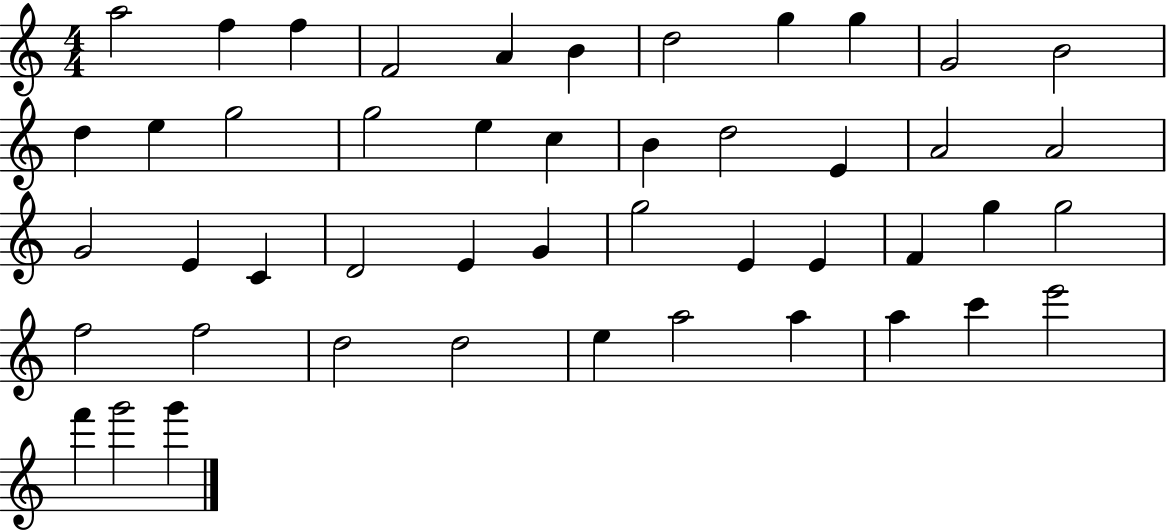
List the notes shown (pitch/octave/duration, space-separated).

A5/h F5/q F5/q F4/h A4/q B4/q D5/h G5/q G5/q G4/h B4/h D5/q E5/q G5/h G5/h E5/q C5/q B4/q D5/h E4/q A4/h A4/h G4/h E4/q C4/q D4/h E4/q G4/q G5/h E4/q E4/q F4/q G5/q G5/h F5/h F5/h D5/h D5/h E5/q A5/h A5/q A5/q C6/q E6/h F6/q G6/h G6/q